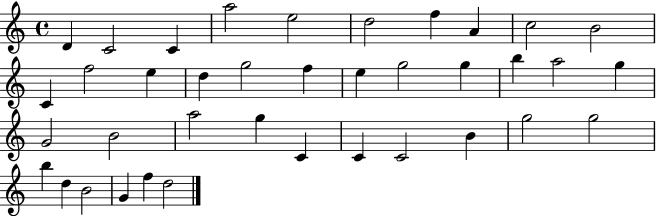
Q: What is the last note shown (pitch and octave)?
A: D5